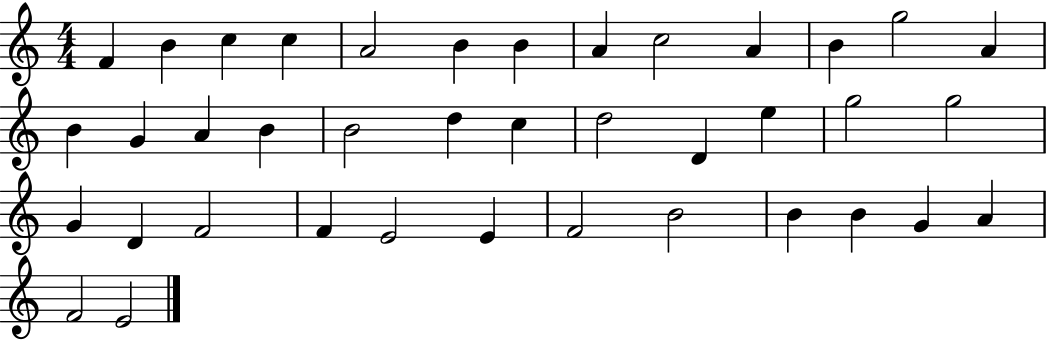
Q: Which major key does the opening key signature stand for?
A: C major